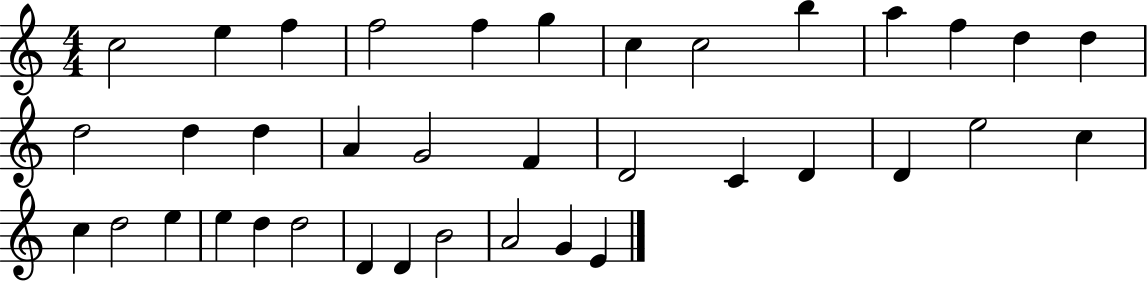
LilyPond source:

{
  \clef treble
  \numericTimeSignature
  \time 4/4
  \key c \major
  c''2 e''4 f''4 | f''2 f''4 g''4 | c''4 c''2 b''4 | a''4 f''4 d''4 d''4 | \break d''2 d''4 d''4 | a'4 g'2 f'4 | d'2 c'4 d'4 | d'4 e''2 c''4 | \break c''4 d''2 e''4 | e''4 d''4 d''2 | d'4 d'4 b'2 | a'2 g'4 e'4 | \break \bar "|."
}